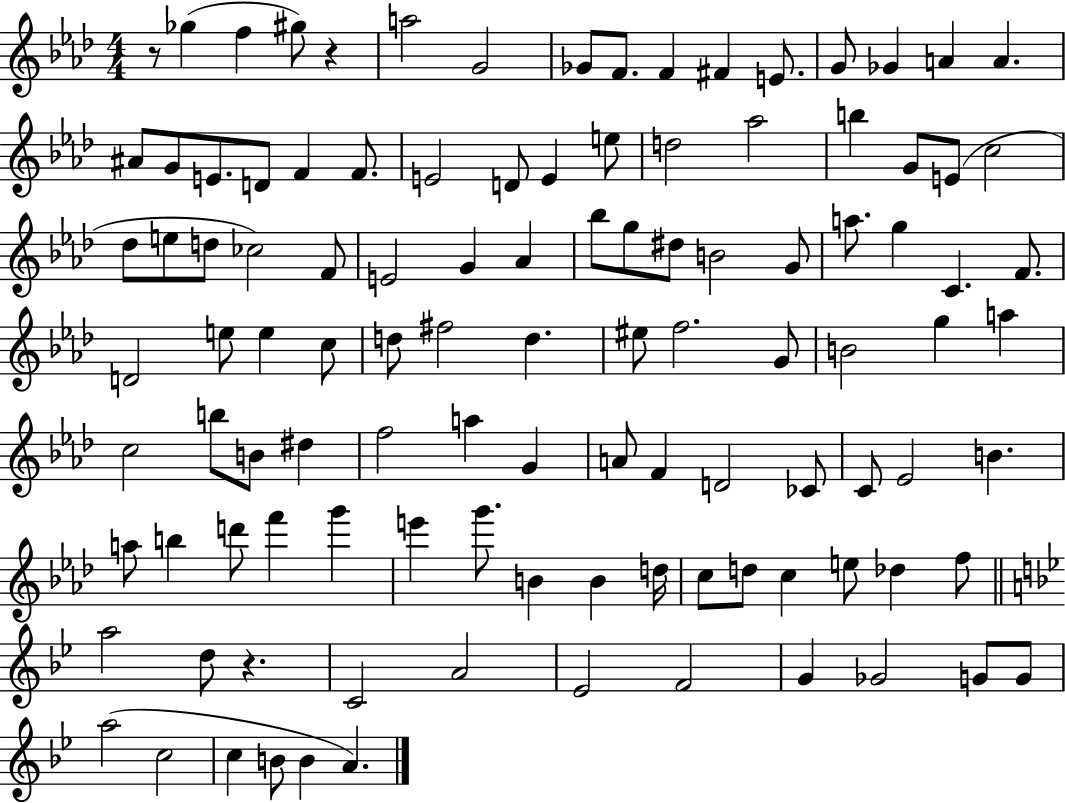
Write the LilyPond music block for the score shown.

{
  \clef treble
  \numericTimeSignature
  \time 4/4
  \key aes \major
  r8 ges''4( f''4 gis''8) r4 | a''2 g'2 | ges'8 f'8. f'4 fis'4 e'8. | g'8 ges'4 a'4 a'4. | \break ais'8 g'8 e'8. d'8 f'4 f'8. | e'2 d'8 e'4 e''8 | d''2 aes''2 | b''4 g'8 e'8( c''2 | \break des''8 e''8 d''8 ces''2) f'8 | e'2 g'4 aes'4 | bes''8 g''8 dis''8 b'2 g'8 | a''8. g''4 c'4. f'8. | \break d'2 e''8 e''4 c''8 | d''8 fis''2 d''4. | eis''8 f''2. g'8 | b'2 g''4 a''4 | \break c''2 b''8 b'8 dis''4 | f''2 a''4 g'4 | a'8 f'4 d'2 ces'8 | c'8 ees'2 b'4. | \break a''8 b''4 d'''8 f'''4 g'''4 | e'''4 g'''8. b'4 b'4 d''16 | c''8 d''8 c''4 e''8 des''4 f''8 | \bar "||" \break \key bes \major a''2 d''8 r4. | c'2 a'2 | ees'2 f'2 | g'4 ges'2 g'8 g'8 | \break a''2( c''2 | c''4 b'8 b'4 a'4.) | \bar "|."
}